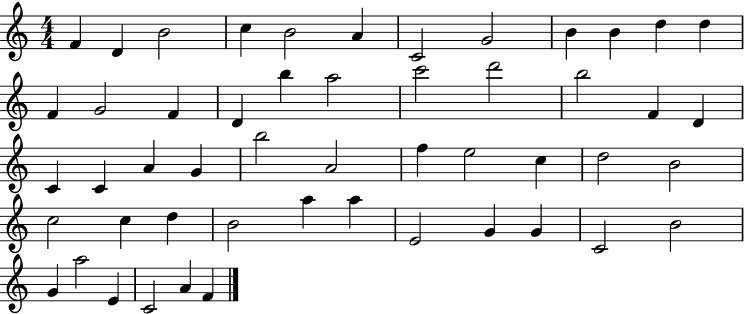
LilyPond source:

{
  \clef treble
  \numericTimeSignature
  \time 4/4
  \key c \major
  f'4 d'4 b'2 | c''4 b'2 a'4 | c'2 g'2 | b'4 b'4 d''4 d''4 | \break f'4 g'2 f'4 | d'4 b''4 a''2 | c'''2 d'''2 | b''2 f'4 d'4 | \break c'4 c'4 a'4 g'4 | b''2 a'2 | f''4 e''2 c''4 | d''2 b'2 | \break c''2 c''4 d''4 | b'2 a''4 a''4 | e'2 g'4 g'4 | c'2 b'2 | \break g'4 a''2 e'4 | c'2 a'4 f'4 | \bar "|."
}